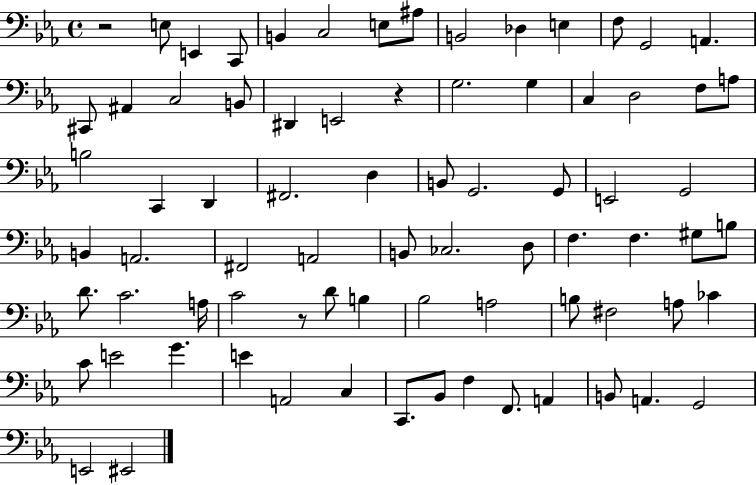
R/h E3/e E2/q C2/e B2/q C3/h E3/e A#3/e B2/h Db3/q E3/q F3/e G2/h A2/q. C#2/e A#2/q C3/h B2/e D#2/q E2/h R/q G3/h. G3/q C3/q D3/h F3/e A3/e B3/h C2/q D2/q F#2/h. D3/q B2/e G2/h. G2/e E2/h G2/h B2/q A2/h. F#2/h A2/h B2/e Cb3/h. D3/e F3/q. F3/q. G#3/e B3/e D4/e. C4/h. A3/s C4/h R/e D4/e B3/q Bb3/h A3/h B3/e F#3/h A3/e Cb4/q C4/e E4/h G4/q. E4/q A2/h C3/q C2/e. Bb2/e F3/q F2/e. A2/q B2/e A2/q. G2/h E2/h E#2/h